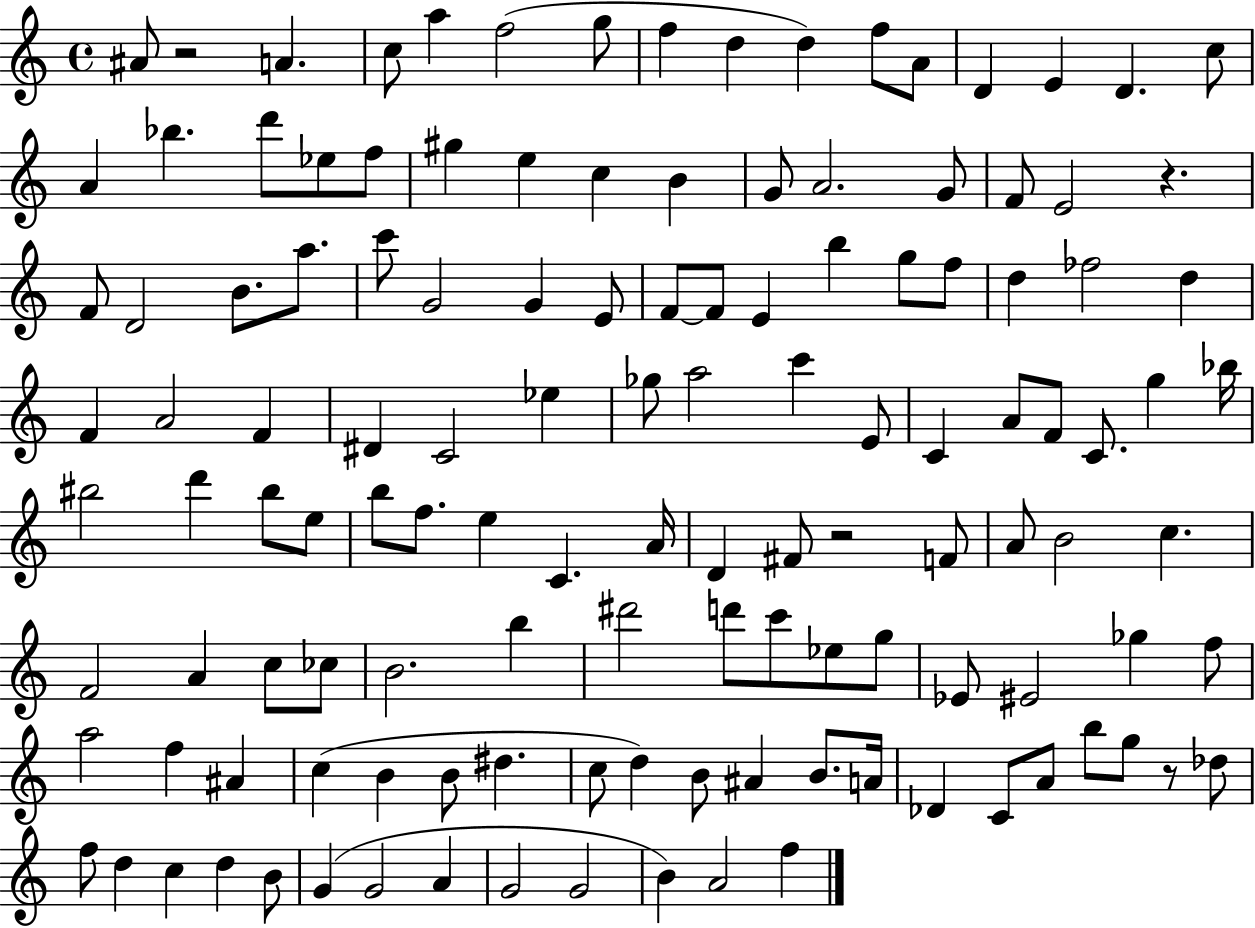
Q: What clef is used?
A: treble